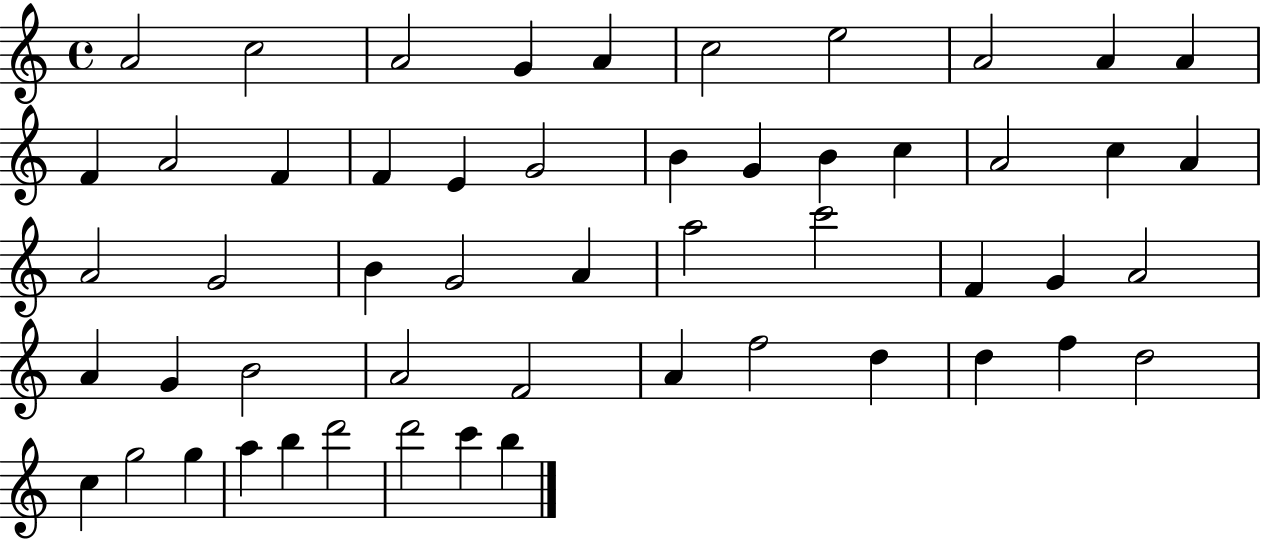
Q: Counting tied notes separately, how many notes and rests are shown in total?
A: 53